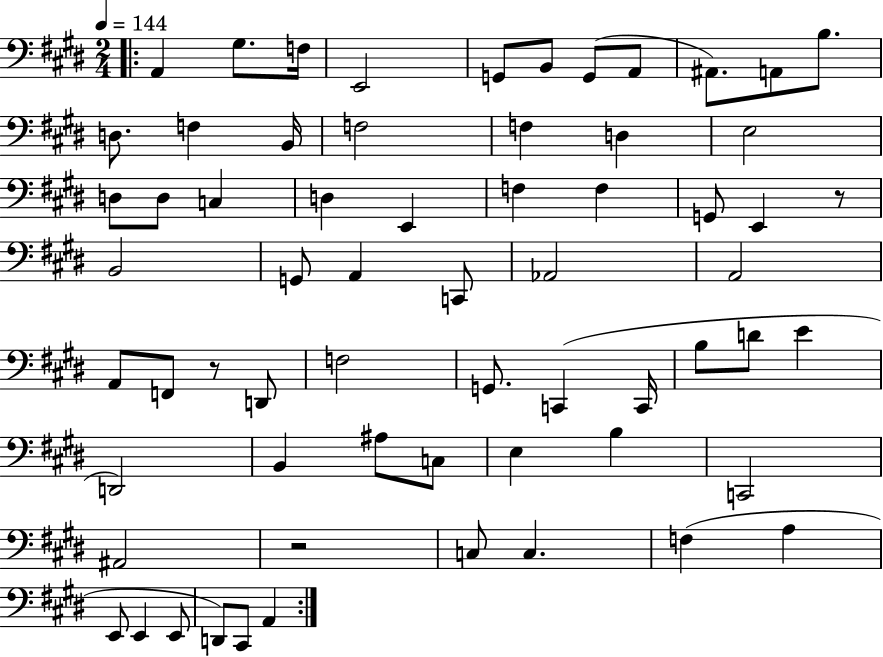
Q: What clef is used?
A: bass